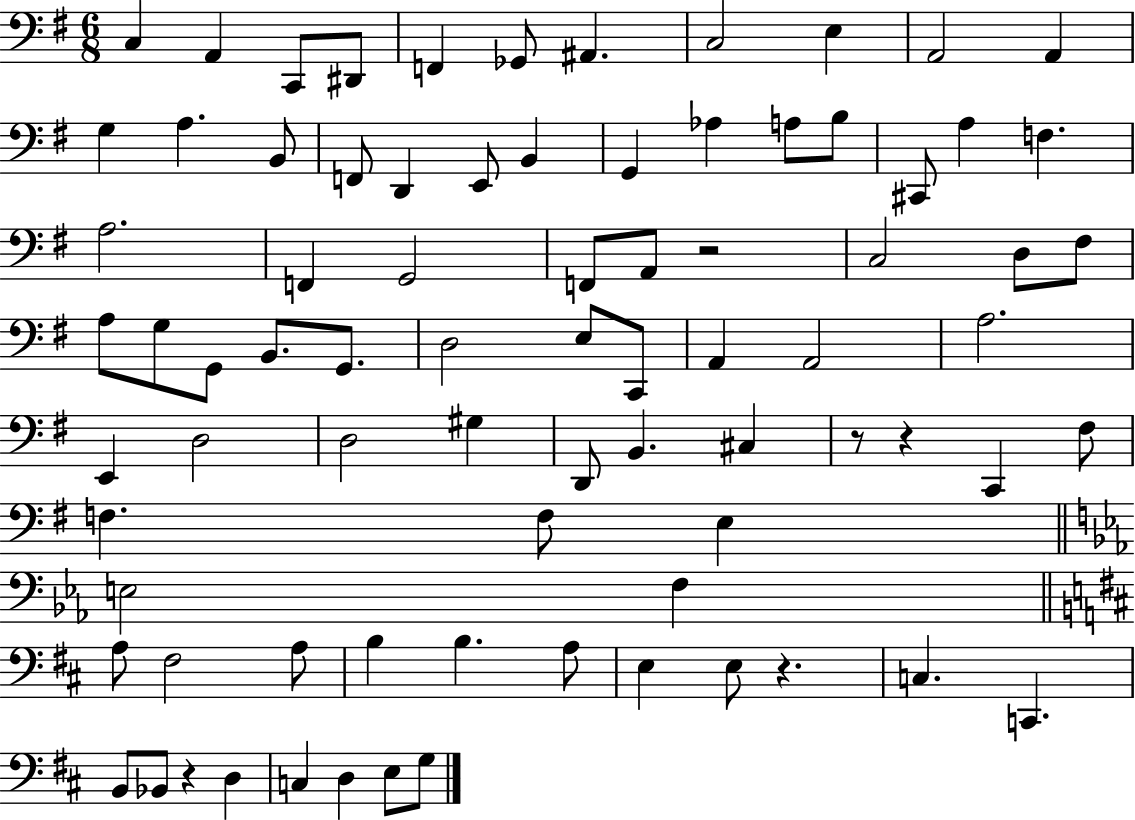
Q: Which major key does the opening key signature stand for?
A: G major